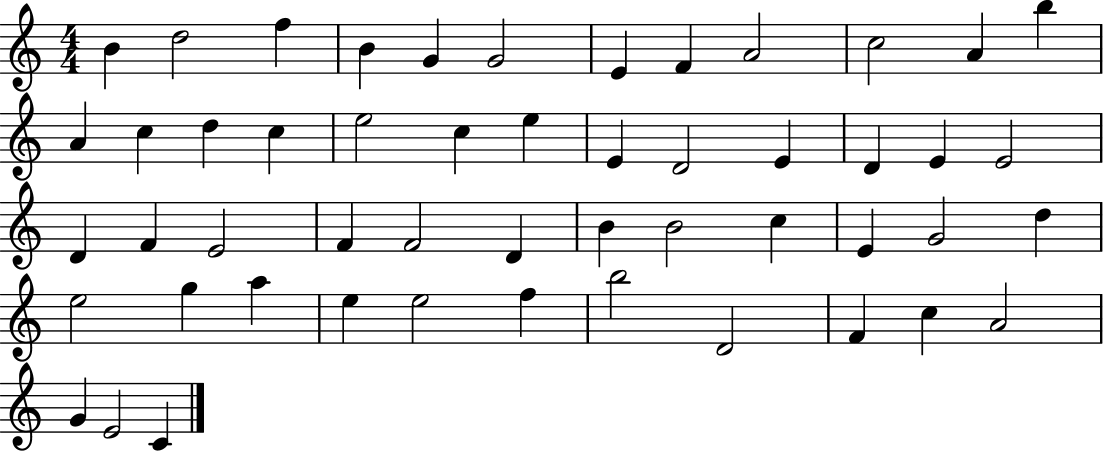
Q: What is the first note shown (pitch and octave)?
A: B4